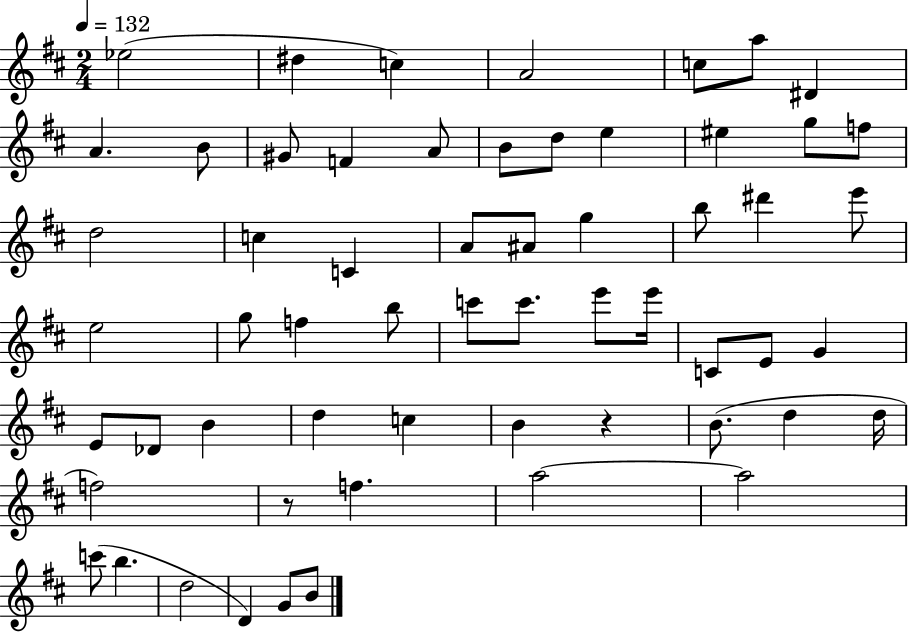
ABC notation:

X:1
T:
M:2/4
L:1/8
Q:1/4=132
K:D
(_e4 | ^d2 =c2) | A4 | =c a ^D2 |
A3 B | ^G =F2 A | B d e2 | ^e2 g =f |
d4 | =c2 =C2 | A ^A g2 | b ^d'2 e' |
e4 | g =f2 b | =c' =c'3/2 e' e'/2 | =C E G2 |
E _D B2 | d2 =c2 | B2 z2 | (B3/2 d2 d/2 |
=f4) | z =f3 | a4- | a4 |
(=c' b3 | d4 | D2) G B |]